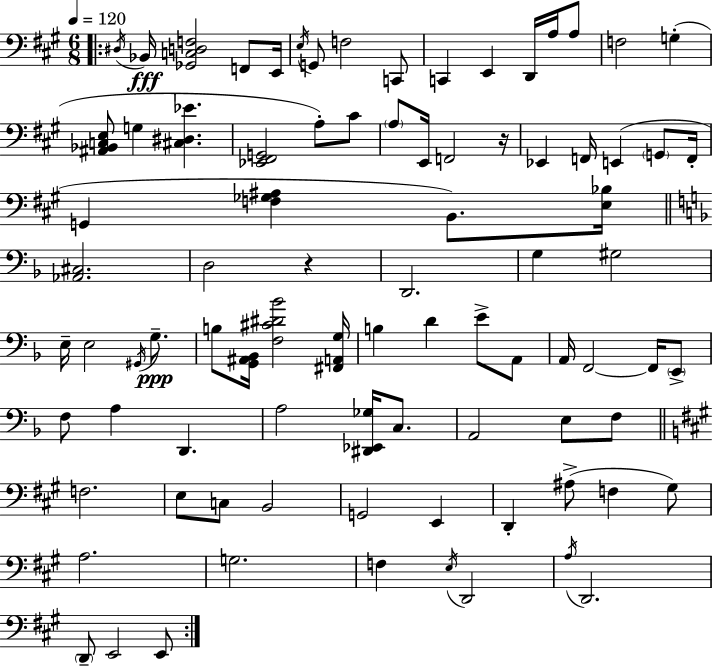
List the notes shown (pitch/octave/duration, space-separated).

{D#3/s} Bb2/s [Gb2,C3,D3,F3]/h F2/e E2/s {E3/s} G2/e F3/h C2/e C2/q E2/q D2/s A3/s A3/e F3/h G3/q [A#2,Bb2,C3,E3]/e G3/q [C#3,D#3,Eb4]/q. [Eb2,F#2,G2]/h A3/e C#4/e A3/e E2/s F2/h R/s Eb2/q F2/s E2/q G2/e F2/s G2/q [F3,Gb3,A#3]/q B2/e. [E3,Bb3]/s [Ab2,C#3]/h. D3/h R/q D2/h. G3/q G#3/h E3/s E3/h {G#2/s} G3/e. B3/e [G2,A#2,Bb2]/s [F3,C#4,D#4,Bb4]/h [F#2,A2,G3]/s B3/q D4/q E4/e A2/e A2/s F2/h F2/s E2/e F3/e A3/q D2/q. A3/h [D#2,Eb2,Gb3]/s C3/e. A2/h E3/e F3/e F3/h. E3/e C3/e B2/h G2/h E2/q D2/q A#3/e F3/q G#3/e A3/h. G3/h. F3/q {E3/s} D2/h {A3/s} D2/h. D2/e E2/h E2/e